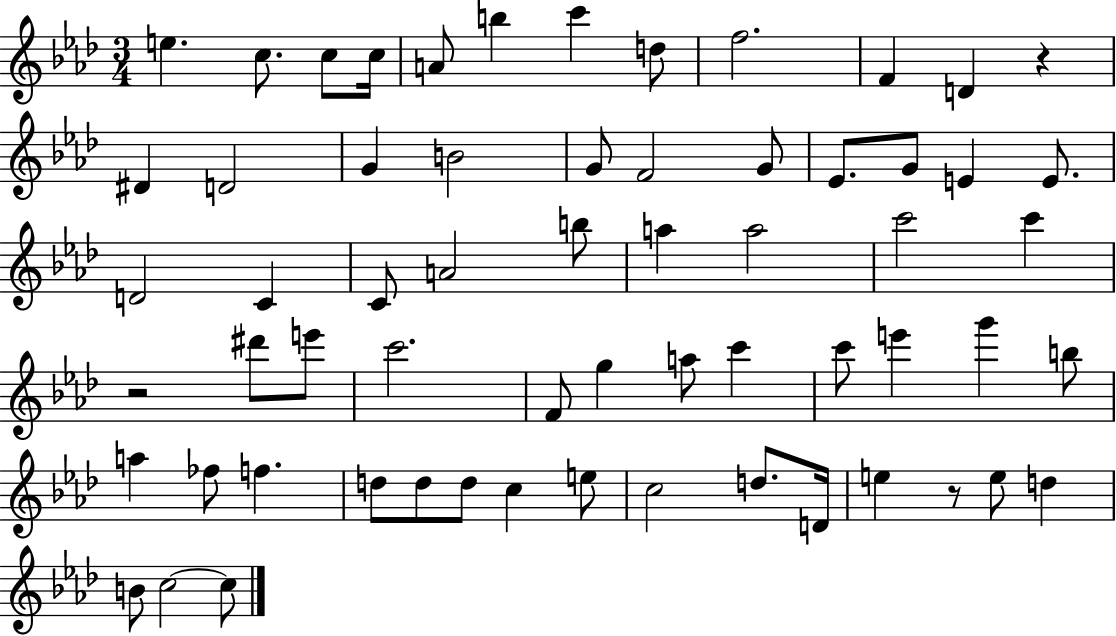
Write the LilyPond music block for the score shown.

{
  \clef treble
  \numericTimeSignature
  \time 3/4
  \key aes \major
  e''4. c''8. c''8 c''16 | a'8 b''4 c'''4 d''8 | f''2. | f'4 d'4 r4 | \break dis'4 d'2 | g'4 b'2 | g'8 f'2 g'8 | ees'8. g'8 e'4 e'8. | \break d'2 c'4 | c'8 a'2 b''8 | a''4 a''2 | c'''2 c'''4 | \break r2 dis'''8 e'''8 | c'''2. | f'8 g''4 a''8 c'''4 | c'''8 e'''4 g'''4 b''8 | \break a''4 fes''8 f''4. | d''8 d''8 d''8 c''4 e''8 | c''2 d''8. d'16 | e''4 r8 e''8 d''4 | \break b'8 c''2~ c''8 | \bar "|."
}